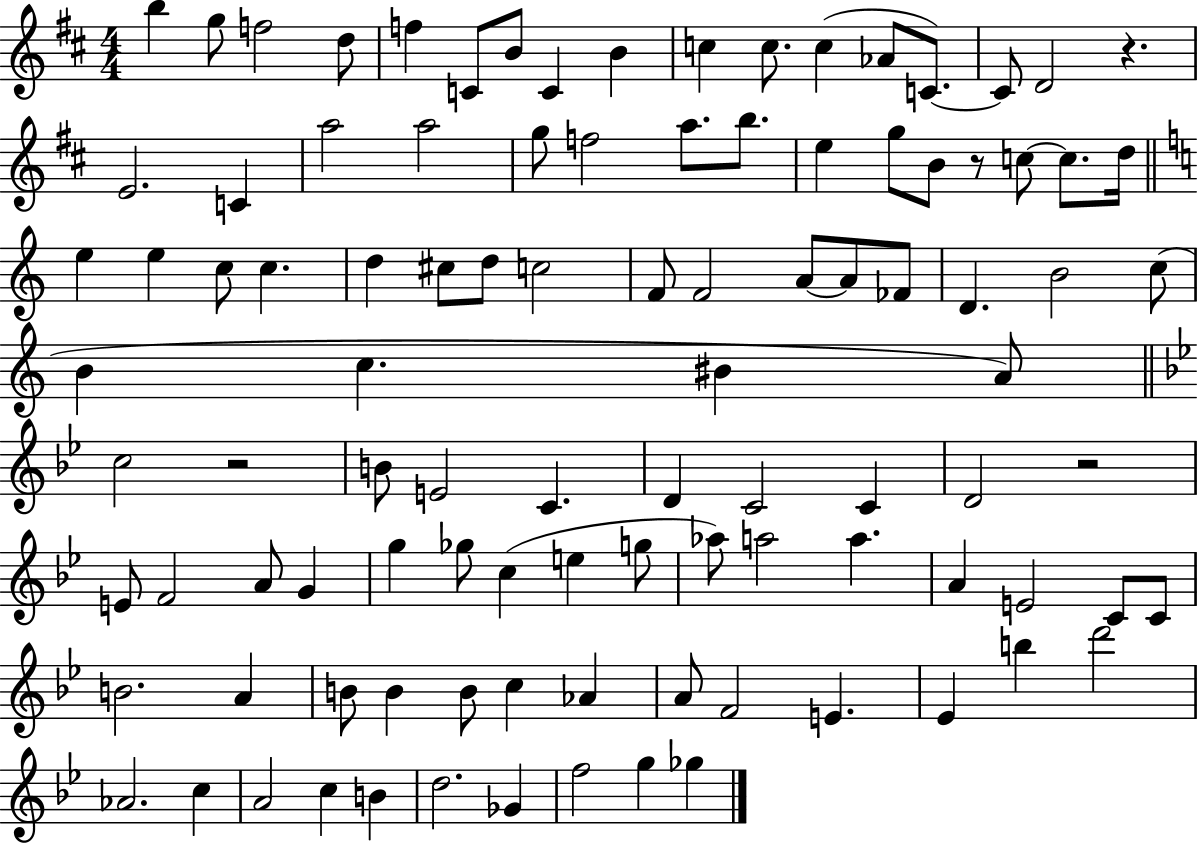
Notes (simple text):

B5/q G5/e F5/h D5/e F5/q C4/e B4/e C4/q B4/q C5/q C5/e. C5/q Ab4/e C4/e. C4/e D4/h R/q. E4/h. C4/q A5/h A5/h G5/e F5/h A5/e. B5/e. E5/q G5/e B4/e R/e C5/e C5/e. D5/s E5/q E5/q C5/e C5/q. D5/q C#5/e D5/e C5/h F4/e F4/h A4/e A4/e Fb4/e D4/q. B4/h C5/e B4/q C5/q. B#4/q A4/e C5/h R/h B4/e E4/h C4/q. D4/q C4/h C4/q D4/h R/h E4/e F4/h A4/e G4/q G5/q Gb5/e C5/q E5/q G5/e Ab5/e A5/h A5/q. A4/q E4/h C4/e C4/e B4/h. A4/q B4/e B4/q B4/e C5/q Ab4/q A4/e F4/h E4/q. Eb4/q B5/q D6/h Ab4/h. C5/q A4/h C5/q B4/q D5/h. Gb4/q F5/h G5/q Gb5/q